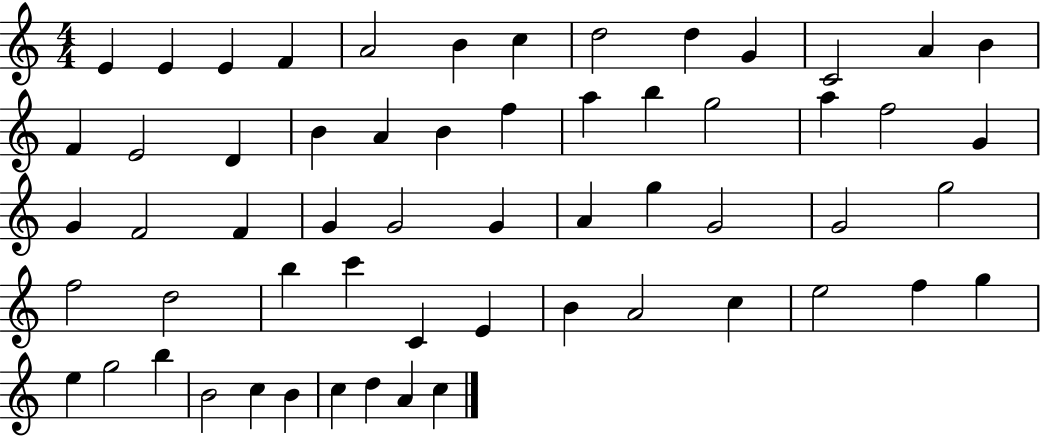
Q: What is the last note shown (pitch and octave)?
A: C5